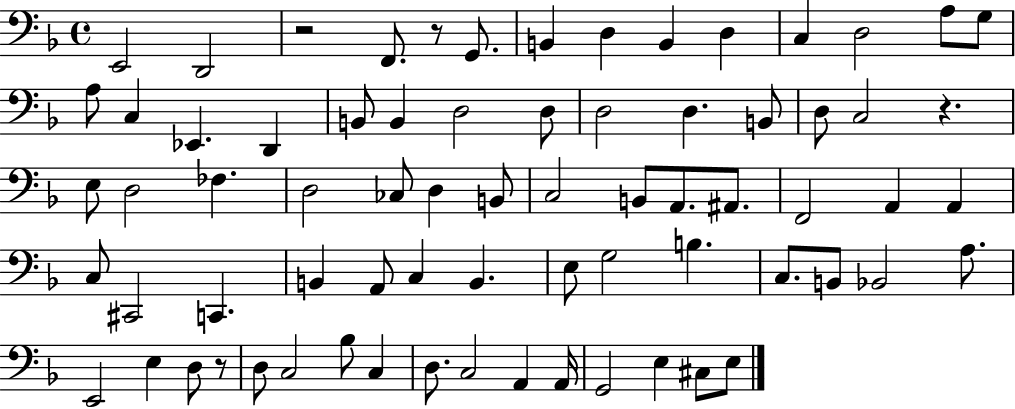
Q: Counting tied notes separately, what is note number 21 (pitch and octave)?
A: D3